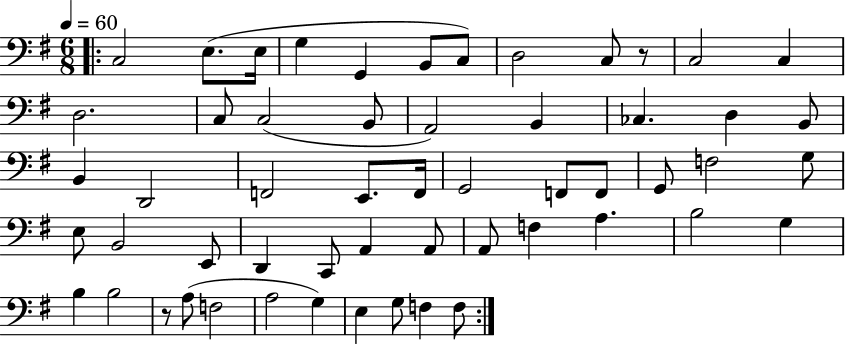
X:1
T:
M:6/8
L:1/8
Q:1/4=60
K:G clef=bass
|: C,4 (E,3/2 E,/2 | G,2 G,,2 B,, C,) | D,4 C, z | C,4 C,2 |
D,6 | C, (C,4 B,, | A,,4) B,,2 | _C,3 D,2 B,, |
B,,2 D,,4 | =F,,4 E,,3/2 =F,,/2 | G,,4 =F,, =F,, | G,, =F,4 G, |
E, B,,4 E,, | D,,2 C,, A,,2 A,, | A,, =F,2 A,3 | B,4 G,2 |
B,2 B,4 | z (A, =F,4 | A,4 G,2) | E,2 G, =F,2 =F, :|